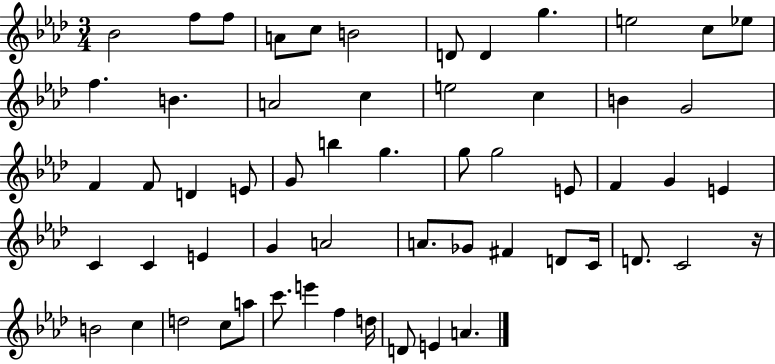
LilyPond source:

{
  \clef treble
  \numericTimeSignature
  \time 3/4
  \key aes \major
  bes'2 f''8 f''8 | a'8 c''8 b'2 | d'8 d'4 g''4. | e''2 c''8 ees''8 | \break f''4. b'4. | a'2 c''4 | e''2 c''4 | b'4 g'2 | \break f'4 f'8 d'4 e'8 | g'8 b''4 g''4. | g''8 g''2 e'8 | f'4 g'4 e'4 | \break c'4 c'4 e'4 | g'4 a'2 | a'8. ges'8 fis'4 d'8 c'16 | d'8. c'2 r16 | \break b'2 c''4 | d''2 c''8 a''8 | c'''8. e'''4 f''4 d''16 | d'8 e'4 a'4. | \break \bar "|."
}